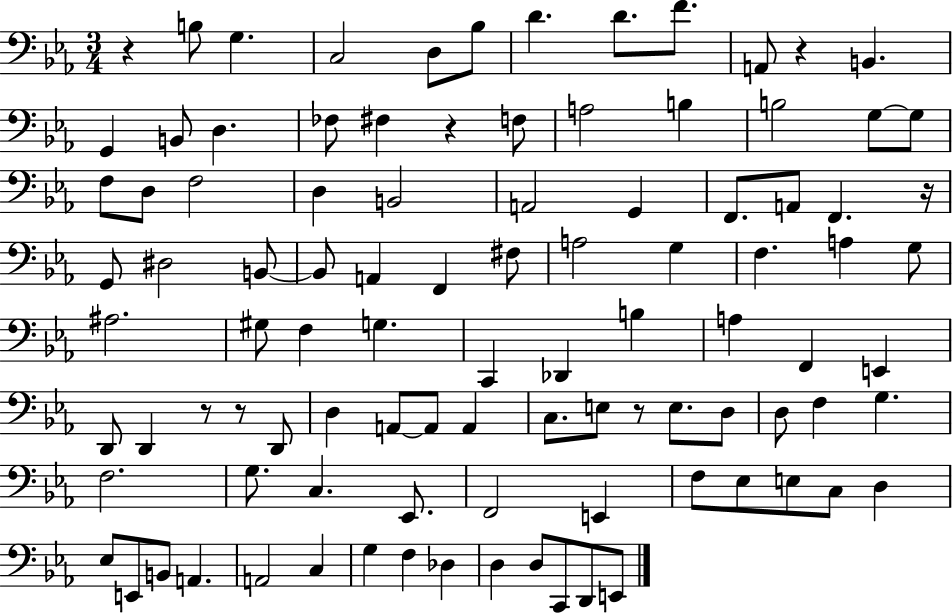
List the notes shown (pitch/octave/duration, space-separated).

R/q B3/e G3/q. C3/h D3/e Bb3/e D4/q. D4/e. F4/e. A2/e R/q B2/q. G2/q B2/e D3/q. Fb3/e F#3/q R/q F3/e A3/h B3/q B3/h G3/e G3/e F3/e D3/e F3/h D3/q B2/h A2/h G2/q F2/e. A2/e F2/q. R/s G2/e D#3/h B2/e B2/e A2/q F2/q F#3/e A3/h G3/q F3/q. A3/q G3/e A#3/h. G#3/e F3/q G3/q. C2/q Db2/q B3/q A3/q F2/q E2/q D2/e D2/q R/e R/e D2/e D3/q A2/e A2/e A2/q C3/e. E3/e R/e E3/e. D3/e D3/e F3/q G3/q. F3/h. G3/e. C3/q. Eb2/e. F2/h E2/q F3/e Eb3/e E3/e C3/e D3/q Eb3/e E2/e B2/e A2/q. A2/h C3/q G3/q F3/q Db3/q D3/q D3/e C2/e D2/e E2/e